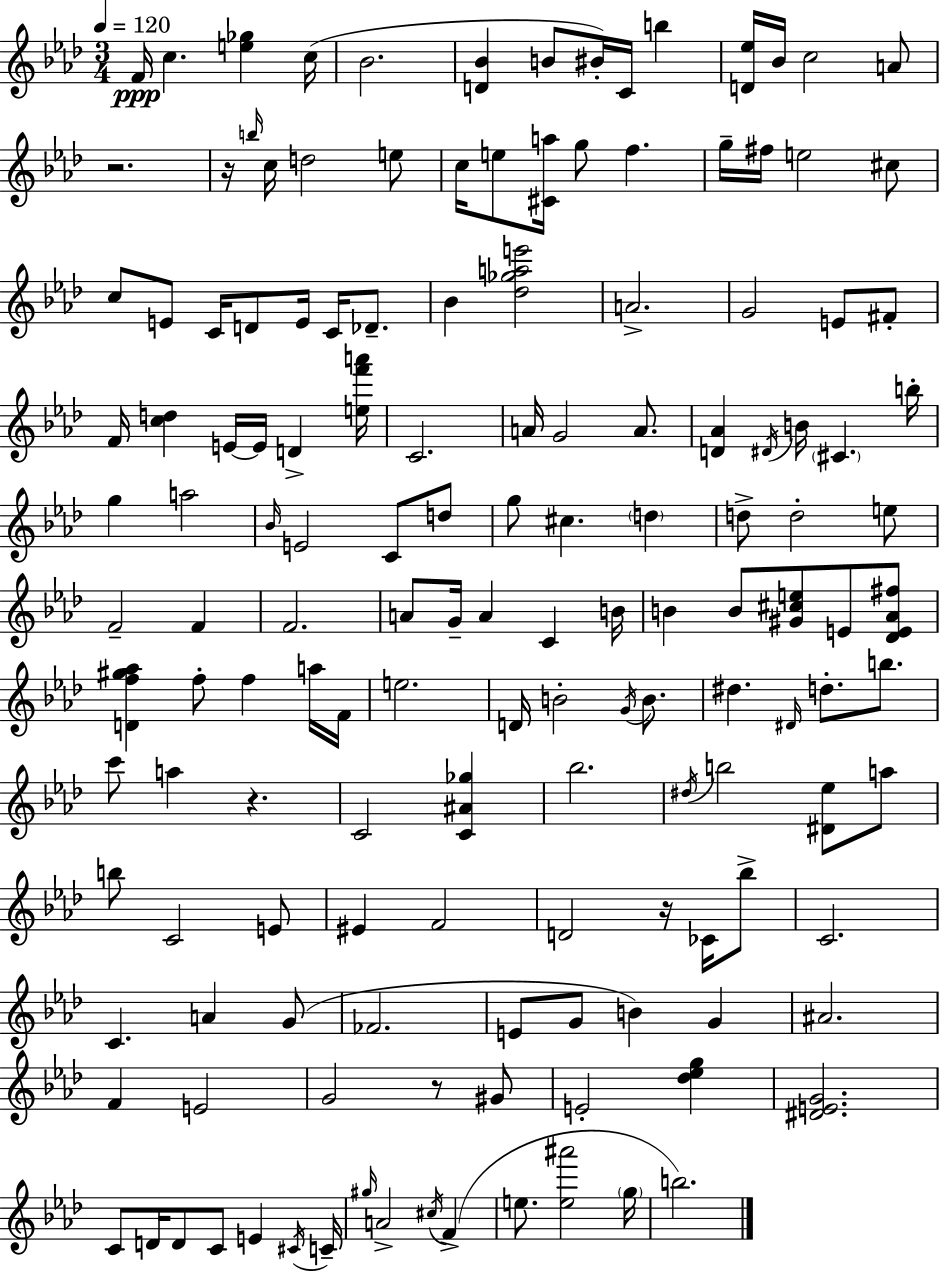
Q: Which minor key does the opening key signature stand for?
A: F minor